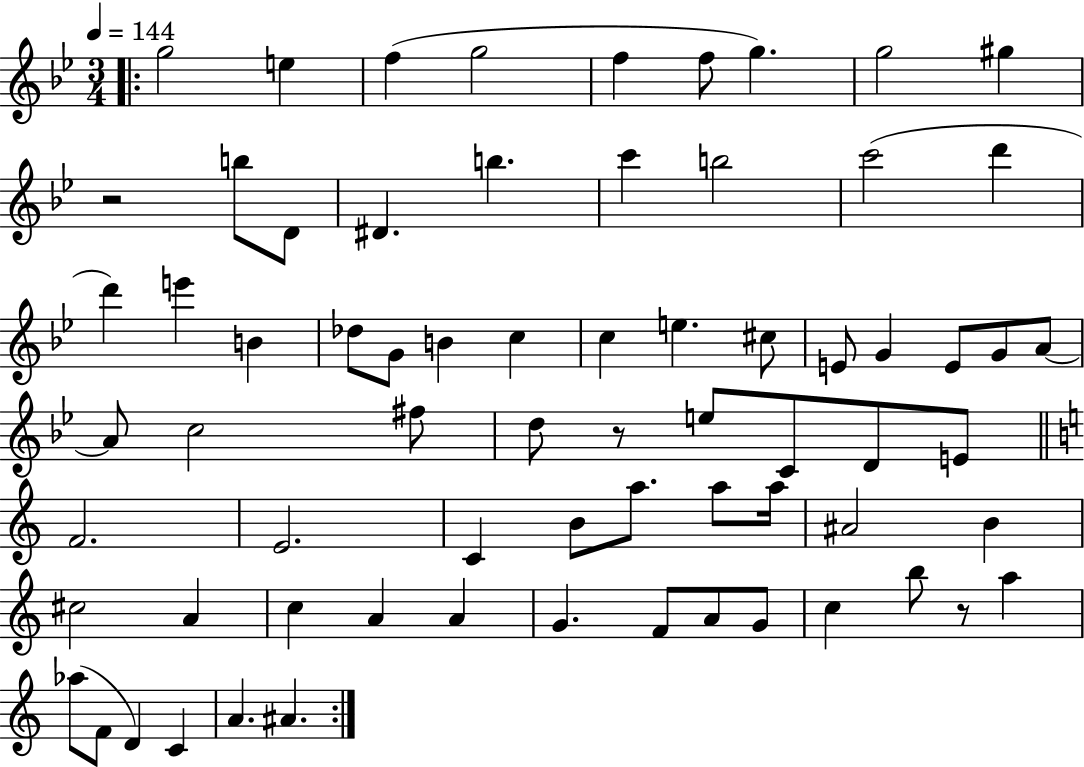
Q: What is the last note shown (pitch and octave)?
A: A#4